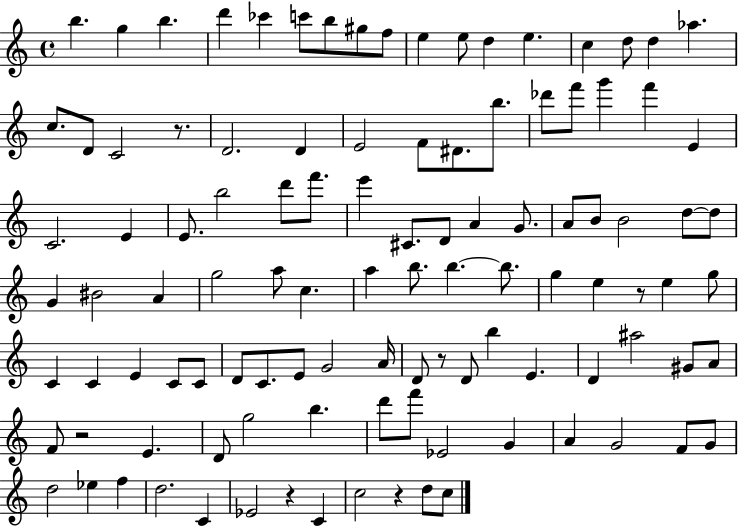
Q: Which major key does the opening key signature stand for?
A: C major